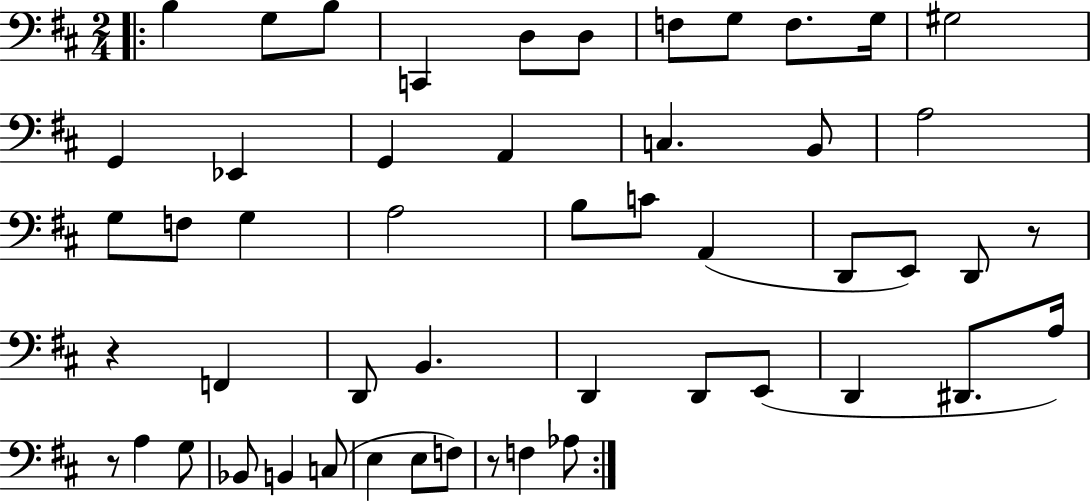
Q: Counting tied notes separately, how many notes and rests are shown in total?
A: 51